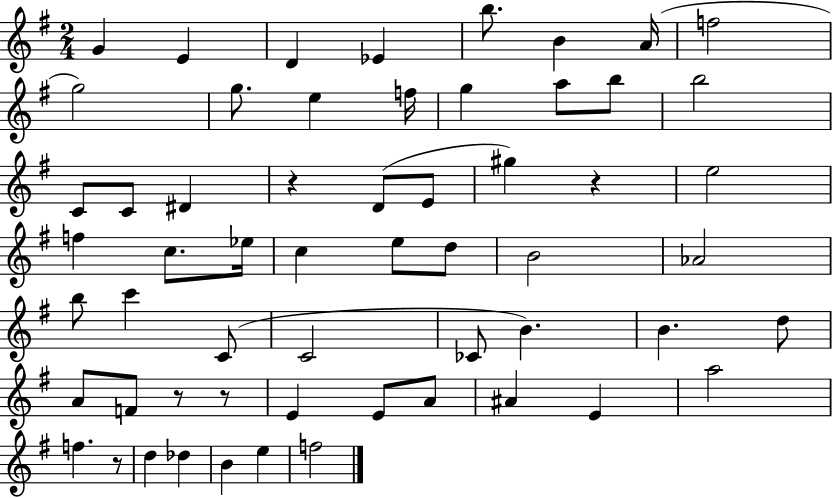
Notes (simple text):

G4/q E4/q D4/q Eb4/q B5/e. B4/q A4/s F5/h G5/h G5/e. E5/q F5/s G5/q A5/e B5/e B5/h C4/e C4/e D#4/q R/q D4/e E4/e G#5/q R/q E5/h F5/q C5/e. Eb5/s C5/q E5/e D5/e B4/h Ab4/h B5/e C6/q C4/e C4/h Cb4/e B4/q. B4/q. D5/e A4/e F4/e R/e R/e E4/q E4/e A4/e A#4/q E4/q A5/h F5/q. R/e D5/q Db5/q B4/q E5/q F5/h